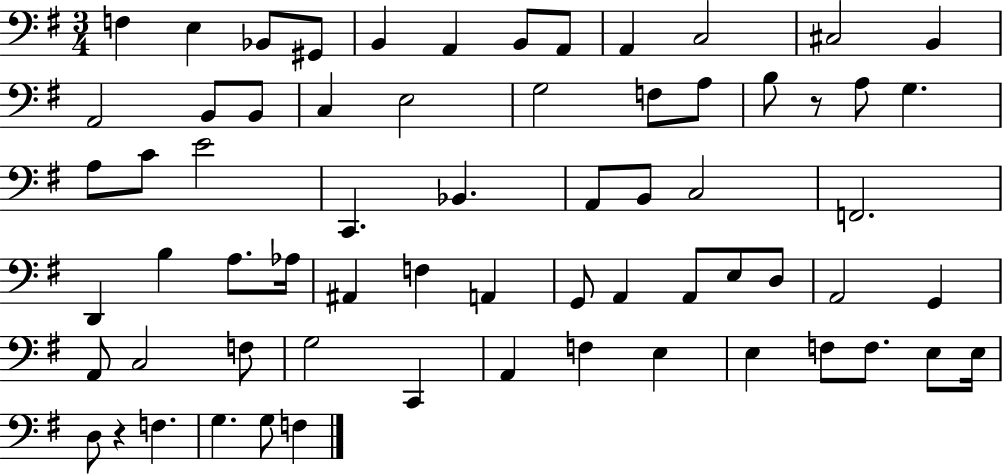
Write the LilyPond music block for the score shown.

{
  \clef bass
  \numericTimeSignature
  \time 3/4
  \key g \major
  f4 e4 bes,8 gis,8 | b,4 a,4 b,8 a,8 | a,4 c2 | cis2 b,4 | \break a,2 b,8 b,8 | c4 e2 | g2 f8 a8 | b8 r8 a8 g4. | \break a8 c'8 e'2 | c,4. bes,4. | a,8 b,8 c2 | f,2. | \break d,4 b4 a8. aes16 | ais,4 f4 a,4 | g,8 a,4 a,8 e8 d8 | a,2 g,4 | \break a,8 c2 f8 | g2 c,4 | a,4 f4 e4 | e4 f8 f8. e8 e16 | \break d8 r4 f4. | g4. g8 f4 | \bar "|."
}